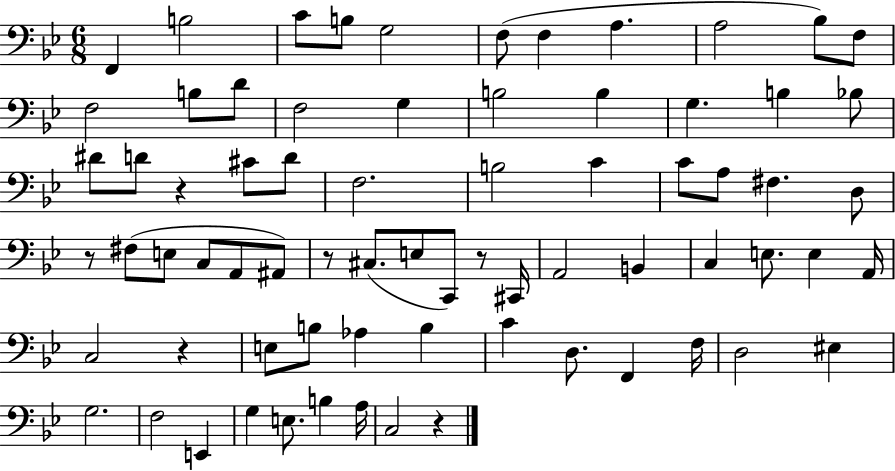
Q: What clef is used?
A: bass